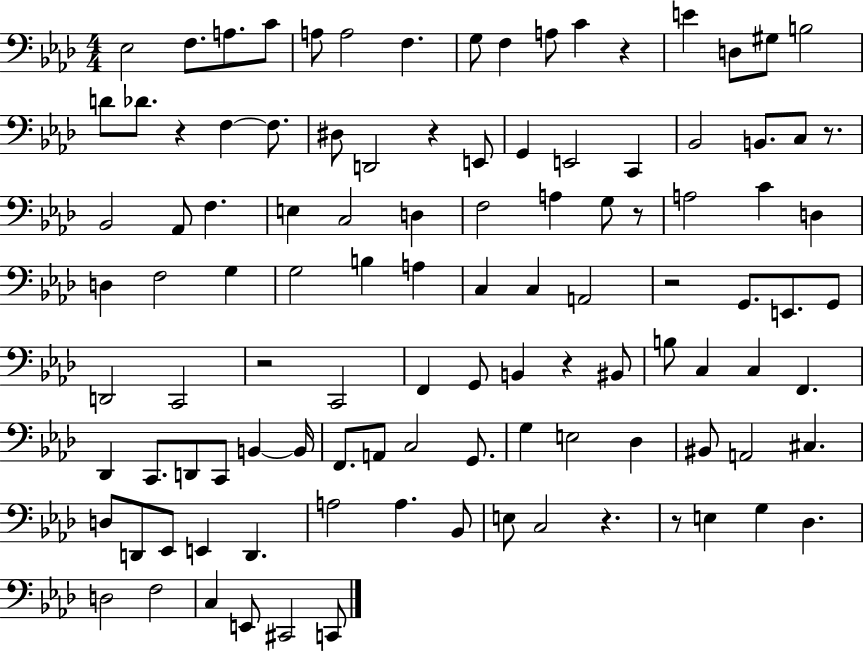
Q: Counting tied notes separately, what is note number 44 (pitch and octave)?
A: G3